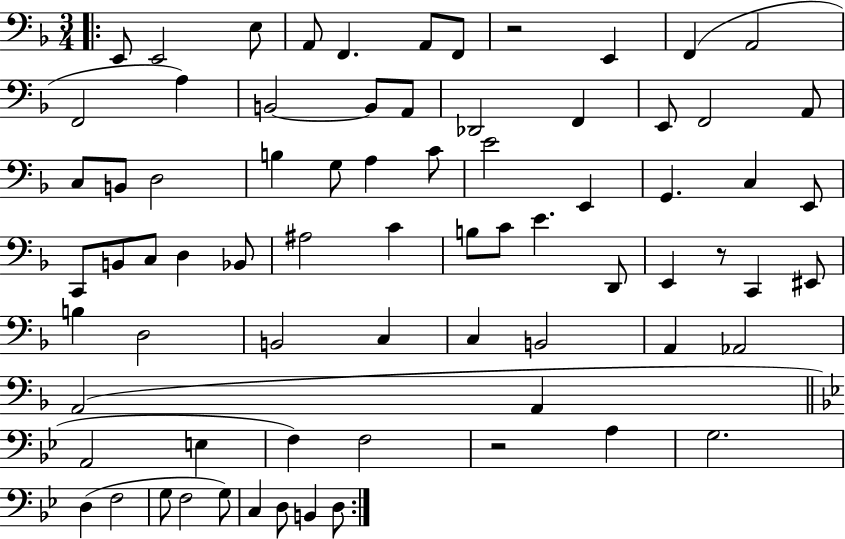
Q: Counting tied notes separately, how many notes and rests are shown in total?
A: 74